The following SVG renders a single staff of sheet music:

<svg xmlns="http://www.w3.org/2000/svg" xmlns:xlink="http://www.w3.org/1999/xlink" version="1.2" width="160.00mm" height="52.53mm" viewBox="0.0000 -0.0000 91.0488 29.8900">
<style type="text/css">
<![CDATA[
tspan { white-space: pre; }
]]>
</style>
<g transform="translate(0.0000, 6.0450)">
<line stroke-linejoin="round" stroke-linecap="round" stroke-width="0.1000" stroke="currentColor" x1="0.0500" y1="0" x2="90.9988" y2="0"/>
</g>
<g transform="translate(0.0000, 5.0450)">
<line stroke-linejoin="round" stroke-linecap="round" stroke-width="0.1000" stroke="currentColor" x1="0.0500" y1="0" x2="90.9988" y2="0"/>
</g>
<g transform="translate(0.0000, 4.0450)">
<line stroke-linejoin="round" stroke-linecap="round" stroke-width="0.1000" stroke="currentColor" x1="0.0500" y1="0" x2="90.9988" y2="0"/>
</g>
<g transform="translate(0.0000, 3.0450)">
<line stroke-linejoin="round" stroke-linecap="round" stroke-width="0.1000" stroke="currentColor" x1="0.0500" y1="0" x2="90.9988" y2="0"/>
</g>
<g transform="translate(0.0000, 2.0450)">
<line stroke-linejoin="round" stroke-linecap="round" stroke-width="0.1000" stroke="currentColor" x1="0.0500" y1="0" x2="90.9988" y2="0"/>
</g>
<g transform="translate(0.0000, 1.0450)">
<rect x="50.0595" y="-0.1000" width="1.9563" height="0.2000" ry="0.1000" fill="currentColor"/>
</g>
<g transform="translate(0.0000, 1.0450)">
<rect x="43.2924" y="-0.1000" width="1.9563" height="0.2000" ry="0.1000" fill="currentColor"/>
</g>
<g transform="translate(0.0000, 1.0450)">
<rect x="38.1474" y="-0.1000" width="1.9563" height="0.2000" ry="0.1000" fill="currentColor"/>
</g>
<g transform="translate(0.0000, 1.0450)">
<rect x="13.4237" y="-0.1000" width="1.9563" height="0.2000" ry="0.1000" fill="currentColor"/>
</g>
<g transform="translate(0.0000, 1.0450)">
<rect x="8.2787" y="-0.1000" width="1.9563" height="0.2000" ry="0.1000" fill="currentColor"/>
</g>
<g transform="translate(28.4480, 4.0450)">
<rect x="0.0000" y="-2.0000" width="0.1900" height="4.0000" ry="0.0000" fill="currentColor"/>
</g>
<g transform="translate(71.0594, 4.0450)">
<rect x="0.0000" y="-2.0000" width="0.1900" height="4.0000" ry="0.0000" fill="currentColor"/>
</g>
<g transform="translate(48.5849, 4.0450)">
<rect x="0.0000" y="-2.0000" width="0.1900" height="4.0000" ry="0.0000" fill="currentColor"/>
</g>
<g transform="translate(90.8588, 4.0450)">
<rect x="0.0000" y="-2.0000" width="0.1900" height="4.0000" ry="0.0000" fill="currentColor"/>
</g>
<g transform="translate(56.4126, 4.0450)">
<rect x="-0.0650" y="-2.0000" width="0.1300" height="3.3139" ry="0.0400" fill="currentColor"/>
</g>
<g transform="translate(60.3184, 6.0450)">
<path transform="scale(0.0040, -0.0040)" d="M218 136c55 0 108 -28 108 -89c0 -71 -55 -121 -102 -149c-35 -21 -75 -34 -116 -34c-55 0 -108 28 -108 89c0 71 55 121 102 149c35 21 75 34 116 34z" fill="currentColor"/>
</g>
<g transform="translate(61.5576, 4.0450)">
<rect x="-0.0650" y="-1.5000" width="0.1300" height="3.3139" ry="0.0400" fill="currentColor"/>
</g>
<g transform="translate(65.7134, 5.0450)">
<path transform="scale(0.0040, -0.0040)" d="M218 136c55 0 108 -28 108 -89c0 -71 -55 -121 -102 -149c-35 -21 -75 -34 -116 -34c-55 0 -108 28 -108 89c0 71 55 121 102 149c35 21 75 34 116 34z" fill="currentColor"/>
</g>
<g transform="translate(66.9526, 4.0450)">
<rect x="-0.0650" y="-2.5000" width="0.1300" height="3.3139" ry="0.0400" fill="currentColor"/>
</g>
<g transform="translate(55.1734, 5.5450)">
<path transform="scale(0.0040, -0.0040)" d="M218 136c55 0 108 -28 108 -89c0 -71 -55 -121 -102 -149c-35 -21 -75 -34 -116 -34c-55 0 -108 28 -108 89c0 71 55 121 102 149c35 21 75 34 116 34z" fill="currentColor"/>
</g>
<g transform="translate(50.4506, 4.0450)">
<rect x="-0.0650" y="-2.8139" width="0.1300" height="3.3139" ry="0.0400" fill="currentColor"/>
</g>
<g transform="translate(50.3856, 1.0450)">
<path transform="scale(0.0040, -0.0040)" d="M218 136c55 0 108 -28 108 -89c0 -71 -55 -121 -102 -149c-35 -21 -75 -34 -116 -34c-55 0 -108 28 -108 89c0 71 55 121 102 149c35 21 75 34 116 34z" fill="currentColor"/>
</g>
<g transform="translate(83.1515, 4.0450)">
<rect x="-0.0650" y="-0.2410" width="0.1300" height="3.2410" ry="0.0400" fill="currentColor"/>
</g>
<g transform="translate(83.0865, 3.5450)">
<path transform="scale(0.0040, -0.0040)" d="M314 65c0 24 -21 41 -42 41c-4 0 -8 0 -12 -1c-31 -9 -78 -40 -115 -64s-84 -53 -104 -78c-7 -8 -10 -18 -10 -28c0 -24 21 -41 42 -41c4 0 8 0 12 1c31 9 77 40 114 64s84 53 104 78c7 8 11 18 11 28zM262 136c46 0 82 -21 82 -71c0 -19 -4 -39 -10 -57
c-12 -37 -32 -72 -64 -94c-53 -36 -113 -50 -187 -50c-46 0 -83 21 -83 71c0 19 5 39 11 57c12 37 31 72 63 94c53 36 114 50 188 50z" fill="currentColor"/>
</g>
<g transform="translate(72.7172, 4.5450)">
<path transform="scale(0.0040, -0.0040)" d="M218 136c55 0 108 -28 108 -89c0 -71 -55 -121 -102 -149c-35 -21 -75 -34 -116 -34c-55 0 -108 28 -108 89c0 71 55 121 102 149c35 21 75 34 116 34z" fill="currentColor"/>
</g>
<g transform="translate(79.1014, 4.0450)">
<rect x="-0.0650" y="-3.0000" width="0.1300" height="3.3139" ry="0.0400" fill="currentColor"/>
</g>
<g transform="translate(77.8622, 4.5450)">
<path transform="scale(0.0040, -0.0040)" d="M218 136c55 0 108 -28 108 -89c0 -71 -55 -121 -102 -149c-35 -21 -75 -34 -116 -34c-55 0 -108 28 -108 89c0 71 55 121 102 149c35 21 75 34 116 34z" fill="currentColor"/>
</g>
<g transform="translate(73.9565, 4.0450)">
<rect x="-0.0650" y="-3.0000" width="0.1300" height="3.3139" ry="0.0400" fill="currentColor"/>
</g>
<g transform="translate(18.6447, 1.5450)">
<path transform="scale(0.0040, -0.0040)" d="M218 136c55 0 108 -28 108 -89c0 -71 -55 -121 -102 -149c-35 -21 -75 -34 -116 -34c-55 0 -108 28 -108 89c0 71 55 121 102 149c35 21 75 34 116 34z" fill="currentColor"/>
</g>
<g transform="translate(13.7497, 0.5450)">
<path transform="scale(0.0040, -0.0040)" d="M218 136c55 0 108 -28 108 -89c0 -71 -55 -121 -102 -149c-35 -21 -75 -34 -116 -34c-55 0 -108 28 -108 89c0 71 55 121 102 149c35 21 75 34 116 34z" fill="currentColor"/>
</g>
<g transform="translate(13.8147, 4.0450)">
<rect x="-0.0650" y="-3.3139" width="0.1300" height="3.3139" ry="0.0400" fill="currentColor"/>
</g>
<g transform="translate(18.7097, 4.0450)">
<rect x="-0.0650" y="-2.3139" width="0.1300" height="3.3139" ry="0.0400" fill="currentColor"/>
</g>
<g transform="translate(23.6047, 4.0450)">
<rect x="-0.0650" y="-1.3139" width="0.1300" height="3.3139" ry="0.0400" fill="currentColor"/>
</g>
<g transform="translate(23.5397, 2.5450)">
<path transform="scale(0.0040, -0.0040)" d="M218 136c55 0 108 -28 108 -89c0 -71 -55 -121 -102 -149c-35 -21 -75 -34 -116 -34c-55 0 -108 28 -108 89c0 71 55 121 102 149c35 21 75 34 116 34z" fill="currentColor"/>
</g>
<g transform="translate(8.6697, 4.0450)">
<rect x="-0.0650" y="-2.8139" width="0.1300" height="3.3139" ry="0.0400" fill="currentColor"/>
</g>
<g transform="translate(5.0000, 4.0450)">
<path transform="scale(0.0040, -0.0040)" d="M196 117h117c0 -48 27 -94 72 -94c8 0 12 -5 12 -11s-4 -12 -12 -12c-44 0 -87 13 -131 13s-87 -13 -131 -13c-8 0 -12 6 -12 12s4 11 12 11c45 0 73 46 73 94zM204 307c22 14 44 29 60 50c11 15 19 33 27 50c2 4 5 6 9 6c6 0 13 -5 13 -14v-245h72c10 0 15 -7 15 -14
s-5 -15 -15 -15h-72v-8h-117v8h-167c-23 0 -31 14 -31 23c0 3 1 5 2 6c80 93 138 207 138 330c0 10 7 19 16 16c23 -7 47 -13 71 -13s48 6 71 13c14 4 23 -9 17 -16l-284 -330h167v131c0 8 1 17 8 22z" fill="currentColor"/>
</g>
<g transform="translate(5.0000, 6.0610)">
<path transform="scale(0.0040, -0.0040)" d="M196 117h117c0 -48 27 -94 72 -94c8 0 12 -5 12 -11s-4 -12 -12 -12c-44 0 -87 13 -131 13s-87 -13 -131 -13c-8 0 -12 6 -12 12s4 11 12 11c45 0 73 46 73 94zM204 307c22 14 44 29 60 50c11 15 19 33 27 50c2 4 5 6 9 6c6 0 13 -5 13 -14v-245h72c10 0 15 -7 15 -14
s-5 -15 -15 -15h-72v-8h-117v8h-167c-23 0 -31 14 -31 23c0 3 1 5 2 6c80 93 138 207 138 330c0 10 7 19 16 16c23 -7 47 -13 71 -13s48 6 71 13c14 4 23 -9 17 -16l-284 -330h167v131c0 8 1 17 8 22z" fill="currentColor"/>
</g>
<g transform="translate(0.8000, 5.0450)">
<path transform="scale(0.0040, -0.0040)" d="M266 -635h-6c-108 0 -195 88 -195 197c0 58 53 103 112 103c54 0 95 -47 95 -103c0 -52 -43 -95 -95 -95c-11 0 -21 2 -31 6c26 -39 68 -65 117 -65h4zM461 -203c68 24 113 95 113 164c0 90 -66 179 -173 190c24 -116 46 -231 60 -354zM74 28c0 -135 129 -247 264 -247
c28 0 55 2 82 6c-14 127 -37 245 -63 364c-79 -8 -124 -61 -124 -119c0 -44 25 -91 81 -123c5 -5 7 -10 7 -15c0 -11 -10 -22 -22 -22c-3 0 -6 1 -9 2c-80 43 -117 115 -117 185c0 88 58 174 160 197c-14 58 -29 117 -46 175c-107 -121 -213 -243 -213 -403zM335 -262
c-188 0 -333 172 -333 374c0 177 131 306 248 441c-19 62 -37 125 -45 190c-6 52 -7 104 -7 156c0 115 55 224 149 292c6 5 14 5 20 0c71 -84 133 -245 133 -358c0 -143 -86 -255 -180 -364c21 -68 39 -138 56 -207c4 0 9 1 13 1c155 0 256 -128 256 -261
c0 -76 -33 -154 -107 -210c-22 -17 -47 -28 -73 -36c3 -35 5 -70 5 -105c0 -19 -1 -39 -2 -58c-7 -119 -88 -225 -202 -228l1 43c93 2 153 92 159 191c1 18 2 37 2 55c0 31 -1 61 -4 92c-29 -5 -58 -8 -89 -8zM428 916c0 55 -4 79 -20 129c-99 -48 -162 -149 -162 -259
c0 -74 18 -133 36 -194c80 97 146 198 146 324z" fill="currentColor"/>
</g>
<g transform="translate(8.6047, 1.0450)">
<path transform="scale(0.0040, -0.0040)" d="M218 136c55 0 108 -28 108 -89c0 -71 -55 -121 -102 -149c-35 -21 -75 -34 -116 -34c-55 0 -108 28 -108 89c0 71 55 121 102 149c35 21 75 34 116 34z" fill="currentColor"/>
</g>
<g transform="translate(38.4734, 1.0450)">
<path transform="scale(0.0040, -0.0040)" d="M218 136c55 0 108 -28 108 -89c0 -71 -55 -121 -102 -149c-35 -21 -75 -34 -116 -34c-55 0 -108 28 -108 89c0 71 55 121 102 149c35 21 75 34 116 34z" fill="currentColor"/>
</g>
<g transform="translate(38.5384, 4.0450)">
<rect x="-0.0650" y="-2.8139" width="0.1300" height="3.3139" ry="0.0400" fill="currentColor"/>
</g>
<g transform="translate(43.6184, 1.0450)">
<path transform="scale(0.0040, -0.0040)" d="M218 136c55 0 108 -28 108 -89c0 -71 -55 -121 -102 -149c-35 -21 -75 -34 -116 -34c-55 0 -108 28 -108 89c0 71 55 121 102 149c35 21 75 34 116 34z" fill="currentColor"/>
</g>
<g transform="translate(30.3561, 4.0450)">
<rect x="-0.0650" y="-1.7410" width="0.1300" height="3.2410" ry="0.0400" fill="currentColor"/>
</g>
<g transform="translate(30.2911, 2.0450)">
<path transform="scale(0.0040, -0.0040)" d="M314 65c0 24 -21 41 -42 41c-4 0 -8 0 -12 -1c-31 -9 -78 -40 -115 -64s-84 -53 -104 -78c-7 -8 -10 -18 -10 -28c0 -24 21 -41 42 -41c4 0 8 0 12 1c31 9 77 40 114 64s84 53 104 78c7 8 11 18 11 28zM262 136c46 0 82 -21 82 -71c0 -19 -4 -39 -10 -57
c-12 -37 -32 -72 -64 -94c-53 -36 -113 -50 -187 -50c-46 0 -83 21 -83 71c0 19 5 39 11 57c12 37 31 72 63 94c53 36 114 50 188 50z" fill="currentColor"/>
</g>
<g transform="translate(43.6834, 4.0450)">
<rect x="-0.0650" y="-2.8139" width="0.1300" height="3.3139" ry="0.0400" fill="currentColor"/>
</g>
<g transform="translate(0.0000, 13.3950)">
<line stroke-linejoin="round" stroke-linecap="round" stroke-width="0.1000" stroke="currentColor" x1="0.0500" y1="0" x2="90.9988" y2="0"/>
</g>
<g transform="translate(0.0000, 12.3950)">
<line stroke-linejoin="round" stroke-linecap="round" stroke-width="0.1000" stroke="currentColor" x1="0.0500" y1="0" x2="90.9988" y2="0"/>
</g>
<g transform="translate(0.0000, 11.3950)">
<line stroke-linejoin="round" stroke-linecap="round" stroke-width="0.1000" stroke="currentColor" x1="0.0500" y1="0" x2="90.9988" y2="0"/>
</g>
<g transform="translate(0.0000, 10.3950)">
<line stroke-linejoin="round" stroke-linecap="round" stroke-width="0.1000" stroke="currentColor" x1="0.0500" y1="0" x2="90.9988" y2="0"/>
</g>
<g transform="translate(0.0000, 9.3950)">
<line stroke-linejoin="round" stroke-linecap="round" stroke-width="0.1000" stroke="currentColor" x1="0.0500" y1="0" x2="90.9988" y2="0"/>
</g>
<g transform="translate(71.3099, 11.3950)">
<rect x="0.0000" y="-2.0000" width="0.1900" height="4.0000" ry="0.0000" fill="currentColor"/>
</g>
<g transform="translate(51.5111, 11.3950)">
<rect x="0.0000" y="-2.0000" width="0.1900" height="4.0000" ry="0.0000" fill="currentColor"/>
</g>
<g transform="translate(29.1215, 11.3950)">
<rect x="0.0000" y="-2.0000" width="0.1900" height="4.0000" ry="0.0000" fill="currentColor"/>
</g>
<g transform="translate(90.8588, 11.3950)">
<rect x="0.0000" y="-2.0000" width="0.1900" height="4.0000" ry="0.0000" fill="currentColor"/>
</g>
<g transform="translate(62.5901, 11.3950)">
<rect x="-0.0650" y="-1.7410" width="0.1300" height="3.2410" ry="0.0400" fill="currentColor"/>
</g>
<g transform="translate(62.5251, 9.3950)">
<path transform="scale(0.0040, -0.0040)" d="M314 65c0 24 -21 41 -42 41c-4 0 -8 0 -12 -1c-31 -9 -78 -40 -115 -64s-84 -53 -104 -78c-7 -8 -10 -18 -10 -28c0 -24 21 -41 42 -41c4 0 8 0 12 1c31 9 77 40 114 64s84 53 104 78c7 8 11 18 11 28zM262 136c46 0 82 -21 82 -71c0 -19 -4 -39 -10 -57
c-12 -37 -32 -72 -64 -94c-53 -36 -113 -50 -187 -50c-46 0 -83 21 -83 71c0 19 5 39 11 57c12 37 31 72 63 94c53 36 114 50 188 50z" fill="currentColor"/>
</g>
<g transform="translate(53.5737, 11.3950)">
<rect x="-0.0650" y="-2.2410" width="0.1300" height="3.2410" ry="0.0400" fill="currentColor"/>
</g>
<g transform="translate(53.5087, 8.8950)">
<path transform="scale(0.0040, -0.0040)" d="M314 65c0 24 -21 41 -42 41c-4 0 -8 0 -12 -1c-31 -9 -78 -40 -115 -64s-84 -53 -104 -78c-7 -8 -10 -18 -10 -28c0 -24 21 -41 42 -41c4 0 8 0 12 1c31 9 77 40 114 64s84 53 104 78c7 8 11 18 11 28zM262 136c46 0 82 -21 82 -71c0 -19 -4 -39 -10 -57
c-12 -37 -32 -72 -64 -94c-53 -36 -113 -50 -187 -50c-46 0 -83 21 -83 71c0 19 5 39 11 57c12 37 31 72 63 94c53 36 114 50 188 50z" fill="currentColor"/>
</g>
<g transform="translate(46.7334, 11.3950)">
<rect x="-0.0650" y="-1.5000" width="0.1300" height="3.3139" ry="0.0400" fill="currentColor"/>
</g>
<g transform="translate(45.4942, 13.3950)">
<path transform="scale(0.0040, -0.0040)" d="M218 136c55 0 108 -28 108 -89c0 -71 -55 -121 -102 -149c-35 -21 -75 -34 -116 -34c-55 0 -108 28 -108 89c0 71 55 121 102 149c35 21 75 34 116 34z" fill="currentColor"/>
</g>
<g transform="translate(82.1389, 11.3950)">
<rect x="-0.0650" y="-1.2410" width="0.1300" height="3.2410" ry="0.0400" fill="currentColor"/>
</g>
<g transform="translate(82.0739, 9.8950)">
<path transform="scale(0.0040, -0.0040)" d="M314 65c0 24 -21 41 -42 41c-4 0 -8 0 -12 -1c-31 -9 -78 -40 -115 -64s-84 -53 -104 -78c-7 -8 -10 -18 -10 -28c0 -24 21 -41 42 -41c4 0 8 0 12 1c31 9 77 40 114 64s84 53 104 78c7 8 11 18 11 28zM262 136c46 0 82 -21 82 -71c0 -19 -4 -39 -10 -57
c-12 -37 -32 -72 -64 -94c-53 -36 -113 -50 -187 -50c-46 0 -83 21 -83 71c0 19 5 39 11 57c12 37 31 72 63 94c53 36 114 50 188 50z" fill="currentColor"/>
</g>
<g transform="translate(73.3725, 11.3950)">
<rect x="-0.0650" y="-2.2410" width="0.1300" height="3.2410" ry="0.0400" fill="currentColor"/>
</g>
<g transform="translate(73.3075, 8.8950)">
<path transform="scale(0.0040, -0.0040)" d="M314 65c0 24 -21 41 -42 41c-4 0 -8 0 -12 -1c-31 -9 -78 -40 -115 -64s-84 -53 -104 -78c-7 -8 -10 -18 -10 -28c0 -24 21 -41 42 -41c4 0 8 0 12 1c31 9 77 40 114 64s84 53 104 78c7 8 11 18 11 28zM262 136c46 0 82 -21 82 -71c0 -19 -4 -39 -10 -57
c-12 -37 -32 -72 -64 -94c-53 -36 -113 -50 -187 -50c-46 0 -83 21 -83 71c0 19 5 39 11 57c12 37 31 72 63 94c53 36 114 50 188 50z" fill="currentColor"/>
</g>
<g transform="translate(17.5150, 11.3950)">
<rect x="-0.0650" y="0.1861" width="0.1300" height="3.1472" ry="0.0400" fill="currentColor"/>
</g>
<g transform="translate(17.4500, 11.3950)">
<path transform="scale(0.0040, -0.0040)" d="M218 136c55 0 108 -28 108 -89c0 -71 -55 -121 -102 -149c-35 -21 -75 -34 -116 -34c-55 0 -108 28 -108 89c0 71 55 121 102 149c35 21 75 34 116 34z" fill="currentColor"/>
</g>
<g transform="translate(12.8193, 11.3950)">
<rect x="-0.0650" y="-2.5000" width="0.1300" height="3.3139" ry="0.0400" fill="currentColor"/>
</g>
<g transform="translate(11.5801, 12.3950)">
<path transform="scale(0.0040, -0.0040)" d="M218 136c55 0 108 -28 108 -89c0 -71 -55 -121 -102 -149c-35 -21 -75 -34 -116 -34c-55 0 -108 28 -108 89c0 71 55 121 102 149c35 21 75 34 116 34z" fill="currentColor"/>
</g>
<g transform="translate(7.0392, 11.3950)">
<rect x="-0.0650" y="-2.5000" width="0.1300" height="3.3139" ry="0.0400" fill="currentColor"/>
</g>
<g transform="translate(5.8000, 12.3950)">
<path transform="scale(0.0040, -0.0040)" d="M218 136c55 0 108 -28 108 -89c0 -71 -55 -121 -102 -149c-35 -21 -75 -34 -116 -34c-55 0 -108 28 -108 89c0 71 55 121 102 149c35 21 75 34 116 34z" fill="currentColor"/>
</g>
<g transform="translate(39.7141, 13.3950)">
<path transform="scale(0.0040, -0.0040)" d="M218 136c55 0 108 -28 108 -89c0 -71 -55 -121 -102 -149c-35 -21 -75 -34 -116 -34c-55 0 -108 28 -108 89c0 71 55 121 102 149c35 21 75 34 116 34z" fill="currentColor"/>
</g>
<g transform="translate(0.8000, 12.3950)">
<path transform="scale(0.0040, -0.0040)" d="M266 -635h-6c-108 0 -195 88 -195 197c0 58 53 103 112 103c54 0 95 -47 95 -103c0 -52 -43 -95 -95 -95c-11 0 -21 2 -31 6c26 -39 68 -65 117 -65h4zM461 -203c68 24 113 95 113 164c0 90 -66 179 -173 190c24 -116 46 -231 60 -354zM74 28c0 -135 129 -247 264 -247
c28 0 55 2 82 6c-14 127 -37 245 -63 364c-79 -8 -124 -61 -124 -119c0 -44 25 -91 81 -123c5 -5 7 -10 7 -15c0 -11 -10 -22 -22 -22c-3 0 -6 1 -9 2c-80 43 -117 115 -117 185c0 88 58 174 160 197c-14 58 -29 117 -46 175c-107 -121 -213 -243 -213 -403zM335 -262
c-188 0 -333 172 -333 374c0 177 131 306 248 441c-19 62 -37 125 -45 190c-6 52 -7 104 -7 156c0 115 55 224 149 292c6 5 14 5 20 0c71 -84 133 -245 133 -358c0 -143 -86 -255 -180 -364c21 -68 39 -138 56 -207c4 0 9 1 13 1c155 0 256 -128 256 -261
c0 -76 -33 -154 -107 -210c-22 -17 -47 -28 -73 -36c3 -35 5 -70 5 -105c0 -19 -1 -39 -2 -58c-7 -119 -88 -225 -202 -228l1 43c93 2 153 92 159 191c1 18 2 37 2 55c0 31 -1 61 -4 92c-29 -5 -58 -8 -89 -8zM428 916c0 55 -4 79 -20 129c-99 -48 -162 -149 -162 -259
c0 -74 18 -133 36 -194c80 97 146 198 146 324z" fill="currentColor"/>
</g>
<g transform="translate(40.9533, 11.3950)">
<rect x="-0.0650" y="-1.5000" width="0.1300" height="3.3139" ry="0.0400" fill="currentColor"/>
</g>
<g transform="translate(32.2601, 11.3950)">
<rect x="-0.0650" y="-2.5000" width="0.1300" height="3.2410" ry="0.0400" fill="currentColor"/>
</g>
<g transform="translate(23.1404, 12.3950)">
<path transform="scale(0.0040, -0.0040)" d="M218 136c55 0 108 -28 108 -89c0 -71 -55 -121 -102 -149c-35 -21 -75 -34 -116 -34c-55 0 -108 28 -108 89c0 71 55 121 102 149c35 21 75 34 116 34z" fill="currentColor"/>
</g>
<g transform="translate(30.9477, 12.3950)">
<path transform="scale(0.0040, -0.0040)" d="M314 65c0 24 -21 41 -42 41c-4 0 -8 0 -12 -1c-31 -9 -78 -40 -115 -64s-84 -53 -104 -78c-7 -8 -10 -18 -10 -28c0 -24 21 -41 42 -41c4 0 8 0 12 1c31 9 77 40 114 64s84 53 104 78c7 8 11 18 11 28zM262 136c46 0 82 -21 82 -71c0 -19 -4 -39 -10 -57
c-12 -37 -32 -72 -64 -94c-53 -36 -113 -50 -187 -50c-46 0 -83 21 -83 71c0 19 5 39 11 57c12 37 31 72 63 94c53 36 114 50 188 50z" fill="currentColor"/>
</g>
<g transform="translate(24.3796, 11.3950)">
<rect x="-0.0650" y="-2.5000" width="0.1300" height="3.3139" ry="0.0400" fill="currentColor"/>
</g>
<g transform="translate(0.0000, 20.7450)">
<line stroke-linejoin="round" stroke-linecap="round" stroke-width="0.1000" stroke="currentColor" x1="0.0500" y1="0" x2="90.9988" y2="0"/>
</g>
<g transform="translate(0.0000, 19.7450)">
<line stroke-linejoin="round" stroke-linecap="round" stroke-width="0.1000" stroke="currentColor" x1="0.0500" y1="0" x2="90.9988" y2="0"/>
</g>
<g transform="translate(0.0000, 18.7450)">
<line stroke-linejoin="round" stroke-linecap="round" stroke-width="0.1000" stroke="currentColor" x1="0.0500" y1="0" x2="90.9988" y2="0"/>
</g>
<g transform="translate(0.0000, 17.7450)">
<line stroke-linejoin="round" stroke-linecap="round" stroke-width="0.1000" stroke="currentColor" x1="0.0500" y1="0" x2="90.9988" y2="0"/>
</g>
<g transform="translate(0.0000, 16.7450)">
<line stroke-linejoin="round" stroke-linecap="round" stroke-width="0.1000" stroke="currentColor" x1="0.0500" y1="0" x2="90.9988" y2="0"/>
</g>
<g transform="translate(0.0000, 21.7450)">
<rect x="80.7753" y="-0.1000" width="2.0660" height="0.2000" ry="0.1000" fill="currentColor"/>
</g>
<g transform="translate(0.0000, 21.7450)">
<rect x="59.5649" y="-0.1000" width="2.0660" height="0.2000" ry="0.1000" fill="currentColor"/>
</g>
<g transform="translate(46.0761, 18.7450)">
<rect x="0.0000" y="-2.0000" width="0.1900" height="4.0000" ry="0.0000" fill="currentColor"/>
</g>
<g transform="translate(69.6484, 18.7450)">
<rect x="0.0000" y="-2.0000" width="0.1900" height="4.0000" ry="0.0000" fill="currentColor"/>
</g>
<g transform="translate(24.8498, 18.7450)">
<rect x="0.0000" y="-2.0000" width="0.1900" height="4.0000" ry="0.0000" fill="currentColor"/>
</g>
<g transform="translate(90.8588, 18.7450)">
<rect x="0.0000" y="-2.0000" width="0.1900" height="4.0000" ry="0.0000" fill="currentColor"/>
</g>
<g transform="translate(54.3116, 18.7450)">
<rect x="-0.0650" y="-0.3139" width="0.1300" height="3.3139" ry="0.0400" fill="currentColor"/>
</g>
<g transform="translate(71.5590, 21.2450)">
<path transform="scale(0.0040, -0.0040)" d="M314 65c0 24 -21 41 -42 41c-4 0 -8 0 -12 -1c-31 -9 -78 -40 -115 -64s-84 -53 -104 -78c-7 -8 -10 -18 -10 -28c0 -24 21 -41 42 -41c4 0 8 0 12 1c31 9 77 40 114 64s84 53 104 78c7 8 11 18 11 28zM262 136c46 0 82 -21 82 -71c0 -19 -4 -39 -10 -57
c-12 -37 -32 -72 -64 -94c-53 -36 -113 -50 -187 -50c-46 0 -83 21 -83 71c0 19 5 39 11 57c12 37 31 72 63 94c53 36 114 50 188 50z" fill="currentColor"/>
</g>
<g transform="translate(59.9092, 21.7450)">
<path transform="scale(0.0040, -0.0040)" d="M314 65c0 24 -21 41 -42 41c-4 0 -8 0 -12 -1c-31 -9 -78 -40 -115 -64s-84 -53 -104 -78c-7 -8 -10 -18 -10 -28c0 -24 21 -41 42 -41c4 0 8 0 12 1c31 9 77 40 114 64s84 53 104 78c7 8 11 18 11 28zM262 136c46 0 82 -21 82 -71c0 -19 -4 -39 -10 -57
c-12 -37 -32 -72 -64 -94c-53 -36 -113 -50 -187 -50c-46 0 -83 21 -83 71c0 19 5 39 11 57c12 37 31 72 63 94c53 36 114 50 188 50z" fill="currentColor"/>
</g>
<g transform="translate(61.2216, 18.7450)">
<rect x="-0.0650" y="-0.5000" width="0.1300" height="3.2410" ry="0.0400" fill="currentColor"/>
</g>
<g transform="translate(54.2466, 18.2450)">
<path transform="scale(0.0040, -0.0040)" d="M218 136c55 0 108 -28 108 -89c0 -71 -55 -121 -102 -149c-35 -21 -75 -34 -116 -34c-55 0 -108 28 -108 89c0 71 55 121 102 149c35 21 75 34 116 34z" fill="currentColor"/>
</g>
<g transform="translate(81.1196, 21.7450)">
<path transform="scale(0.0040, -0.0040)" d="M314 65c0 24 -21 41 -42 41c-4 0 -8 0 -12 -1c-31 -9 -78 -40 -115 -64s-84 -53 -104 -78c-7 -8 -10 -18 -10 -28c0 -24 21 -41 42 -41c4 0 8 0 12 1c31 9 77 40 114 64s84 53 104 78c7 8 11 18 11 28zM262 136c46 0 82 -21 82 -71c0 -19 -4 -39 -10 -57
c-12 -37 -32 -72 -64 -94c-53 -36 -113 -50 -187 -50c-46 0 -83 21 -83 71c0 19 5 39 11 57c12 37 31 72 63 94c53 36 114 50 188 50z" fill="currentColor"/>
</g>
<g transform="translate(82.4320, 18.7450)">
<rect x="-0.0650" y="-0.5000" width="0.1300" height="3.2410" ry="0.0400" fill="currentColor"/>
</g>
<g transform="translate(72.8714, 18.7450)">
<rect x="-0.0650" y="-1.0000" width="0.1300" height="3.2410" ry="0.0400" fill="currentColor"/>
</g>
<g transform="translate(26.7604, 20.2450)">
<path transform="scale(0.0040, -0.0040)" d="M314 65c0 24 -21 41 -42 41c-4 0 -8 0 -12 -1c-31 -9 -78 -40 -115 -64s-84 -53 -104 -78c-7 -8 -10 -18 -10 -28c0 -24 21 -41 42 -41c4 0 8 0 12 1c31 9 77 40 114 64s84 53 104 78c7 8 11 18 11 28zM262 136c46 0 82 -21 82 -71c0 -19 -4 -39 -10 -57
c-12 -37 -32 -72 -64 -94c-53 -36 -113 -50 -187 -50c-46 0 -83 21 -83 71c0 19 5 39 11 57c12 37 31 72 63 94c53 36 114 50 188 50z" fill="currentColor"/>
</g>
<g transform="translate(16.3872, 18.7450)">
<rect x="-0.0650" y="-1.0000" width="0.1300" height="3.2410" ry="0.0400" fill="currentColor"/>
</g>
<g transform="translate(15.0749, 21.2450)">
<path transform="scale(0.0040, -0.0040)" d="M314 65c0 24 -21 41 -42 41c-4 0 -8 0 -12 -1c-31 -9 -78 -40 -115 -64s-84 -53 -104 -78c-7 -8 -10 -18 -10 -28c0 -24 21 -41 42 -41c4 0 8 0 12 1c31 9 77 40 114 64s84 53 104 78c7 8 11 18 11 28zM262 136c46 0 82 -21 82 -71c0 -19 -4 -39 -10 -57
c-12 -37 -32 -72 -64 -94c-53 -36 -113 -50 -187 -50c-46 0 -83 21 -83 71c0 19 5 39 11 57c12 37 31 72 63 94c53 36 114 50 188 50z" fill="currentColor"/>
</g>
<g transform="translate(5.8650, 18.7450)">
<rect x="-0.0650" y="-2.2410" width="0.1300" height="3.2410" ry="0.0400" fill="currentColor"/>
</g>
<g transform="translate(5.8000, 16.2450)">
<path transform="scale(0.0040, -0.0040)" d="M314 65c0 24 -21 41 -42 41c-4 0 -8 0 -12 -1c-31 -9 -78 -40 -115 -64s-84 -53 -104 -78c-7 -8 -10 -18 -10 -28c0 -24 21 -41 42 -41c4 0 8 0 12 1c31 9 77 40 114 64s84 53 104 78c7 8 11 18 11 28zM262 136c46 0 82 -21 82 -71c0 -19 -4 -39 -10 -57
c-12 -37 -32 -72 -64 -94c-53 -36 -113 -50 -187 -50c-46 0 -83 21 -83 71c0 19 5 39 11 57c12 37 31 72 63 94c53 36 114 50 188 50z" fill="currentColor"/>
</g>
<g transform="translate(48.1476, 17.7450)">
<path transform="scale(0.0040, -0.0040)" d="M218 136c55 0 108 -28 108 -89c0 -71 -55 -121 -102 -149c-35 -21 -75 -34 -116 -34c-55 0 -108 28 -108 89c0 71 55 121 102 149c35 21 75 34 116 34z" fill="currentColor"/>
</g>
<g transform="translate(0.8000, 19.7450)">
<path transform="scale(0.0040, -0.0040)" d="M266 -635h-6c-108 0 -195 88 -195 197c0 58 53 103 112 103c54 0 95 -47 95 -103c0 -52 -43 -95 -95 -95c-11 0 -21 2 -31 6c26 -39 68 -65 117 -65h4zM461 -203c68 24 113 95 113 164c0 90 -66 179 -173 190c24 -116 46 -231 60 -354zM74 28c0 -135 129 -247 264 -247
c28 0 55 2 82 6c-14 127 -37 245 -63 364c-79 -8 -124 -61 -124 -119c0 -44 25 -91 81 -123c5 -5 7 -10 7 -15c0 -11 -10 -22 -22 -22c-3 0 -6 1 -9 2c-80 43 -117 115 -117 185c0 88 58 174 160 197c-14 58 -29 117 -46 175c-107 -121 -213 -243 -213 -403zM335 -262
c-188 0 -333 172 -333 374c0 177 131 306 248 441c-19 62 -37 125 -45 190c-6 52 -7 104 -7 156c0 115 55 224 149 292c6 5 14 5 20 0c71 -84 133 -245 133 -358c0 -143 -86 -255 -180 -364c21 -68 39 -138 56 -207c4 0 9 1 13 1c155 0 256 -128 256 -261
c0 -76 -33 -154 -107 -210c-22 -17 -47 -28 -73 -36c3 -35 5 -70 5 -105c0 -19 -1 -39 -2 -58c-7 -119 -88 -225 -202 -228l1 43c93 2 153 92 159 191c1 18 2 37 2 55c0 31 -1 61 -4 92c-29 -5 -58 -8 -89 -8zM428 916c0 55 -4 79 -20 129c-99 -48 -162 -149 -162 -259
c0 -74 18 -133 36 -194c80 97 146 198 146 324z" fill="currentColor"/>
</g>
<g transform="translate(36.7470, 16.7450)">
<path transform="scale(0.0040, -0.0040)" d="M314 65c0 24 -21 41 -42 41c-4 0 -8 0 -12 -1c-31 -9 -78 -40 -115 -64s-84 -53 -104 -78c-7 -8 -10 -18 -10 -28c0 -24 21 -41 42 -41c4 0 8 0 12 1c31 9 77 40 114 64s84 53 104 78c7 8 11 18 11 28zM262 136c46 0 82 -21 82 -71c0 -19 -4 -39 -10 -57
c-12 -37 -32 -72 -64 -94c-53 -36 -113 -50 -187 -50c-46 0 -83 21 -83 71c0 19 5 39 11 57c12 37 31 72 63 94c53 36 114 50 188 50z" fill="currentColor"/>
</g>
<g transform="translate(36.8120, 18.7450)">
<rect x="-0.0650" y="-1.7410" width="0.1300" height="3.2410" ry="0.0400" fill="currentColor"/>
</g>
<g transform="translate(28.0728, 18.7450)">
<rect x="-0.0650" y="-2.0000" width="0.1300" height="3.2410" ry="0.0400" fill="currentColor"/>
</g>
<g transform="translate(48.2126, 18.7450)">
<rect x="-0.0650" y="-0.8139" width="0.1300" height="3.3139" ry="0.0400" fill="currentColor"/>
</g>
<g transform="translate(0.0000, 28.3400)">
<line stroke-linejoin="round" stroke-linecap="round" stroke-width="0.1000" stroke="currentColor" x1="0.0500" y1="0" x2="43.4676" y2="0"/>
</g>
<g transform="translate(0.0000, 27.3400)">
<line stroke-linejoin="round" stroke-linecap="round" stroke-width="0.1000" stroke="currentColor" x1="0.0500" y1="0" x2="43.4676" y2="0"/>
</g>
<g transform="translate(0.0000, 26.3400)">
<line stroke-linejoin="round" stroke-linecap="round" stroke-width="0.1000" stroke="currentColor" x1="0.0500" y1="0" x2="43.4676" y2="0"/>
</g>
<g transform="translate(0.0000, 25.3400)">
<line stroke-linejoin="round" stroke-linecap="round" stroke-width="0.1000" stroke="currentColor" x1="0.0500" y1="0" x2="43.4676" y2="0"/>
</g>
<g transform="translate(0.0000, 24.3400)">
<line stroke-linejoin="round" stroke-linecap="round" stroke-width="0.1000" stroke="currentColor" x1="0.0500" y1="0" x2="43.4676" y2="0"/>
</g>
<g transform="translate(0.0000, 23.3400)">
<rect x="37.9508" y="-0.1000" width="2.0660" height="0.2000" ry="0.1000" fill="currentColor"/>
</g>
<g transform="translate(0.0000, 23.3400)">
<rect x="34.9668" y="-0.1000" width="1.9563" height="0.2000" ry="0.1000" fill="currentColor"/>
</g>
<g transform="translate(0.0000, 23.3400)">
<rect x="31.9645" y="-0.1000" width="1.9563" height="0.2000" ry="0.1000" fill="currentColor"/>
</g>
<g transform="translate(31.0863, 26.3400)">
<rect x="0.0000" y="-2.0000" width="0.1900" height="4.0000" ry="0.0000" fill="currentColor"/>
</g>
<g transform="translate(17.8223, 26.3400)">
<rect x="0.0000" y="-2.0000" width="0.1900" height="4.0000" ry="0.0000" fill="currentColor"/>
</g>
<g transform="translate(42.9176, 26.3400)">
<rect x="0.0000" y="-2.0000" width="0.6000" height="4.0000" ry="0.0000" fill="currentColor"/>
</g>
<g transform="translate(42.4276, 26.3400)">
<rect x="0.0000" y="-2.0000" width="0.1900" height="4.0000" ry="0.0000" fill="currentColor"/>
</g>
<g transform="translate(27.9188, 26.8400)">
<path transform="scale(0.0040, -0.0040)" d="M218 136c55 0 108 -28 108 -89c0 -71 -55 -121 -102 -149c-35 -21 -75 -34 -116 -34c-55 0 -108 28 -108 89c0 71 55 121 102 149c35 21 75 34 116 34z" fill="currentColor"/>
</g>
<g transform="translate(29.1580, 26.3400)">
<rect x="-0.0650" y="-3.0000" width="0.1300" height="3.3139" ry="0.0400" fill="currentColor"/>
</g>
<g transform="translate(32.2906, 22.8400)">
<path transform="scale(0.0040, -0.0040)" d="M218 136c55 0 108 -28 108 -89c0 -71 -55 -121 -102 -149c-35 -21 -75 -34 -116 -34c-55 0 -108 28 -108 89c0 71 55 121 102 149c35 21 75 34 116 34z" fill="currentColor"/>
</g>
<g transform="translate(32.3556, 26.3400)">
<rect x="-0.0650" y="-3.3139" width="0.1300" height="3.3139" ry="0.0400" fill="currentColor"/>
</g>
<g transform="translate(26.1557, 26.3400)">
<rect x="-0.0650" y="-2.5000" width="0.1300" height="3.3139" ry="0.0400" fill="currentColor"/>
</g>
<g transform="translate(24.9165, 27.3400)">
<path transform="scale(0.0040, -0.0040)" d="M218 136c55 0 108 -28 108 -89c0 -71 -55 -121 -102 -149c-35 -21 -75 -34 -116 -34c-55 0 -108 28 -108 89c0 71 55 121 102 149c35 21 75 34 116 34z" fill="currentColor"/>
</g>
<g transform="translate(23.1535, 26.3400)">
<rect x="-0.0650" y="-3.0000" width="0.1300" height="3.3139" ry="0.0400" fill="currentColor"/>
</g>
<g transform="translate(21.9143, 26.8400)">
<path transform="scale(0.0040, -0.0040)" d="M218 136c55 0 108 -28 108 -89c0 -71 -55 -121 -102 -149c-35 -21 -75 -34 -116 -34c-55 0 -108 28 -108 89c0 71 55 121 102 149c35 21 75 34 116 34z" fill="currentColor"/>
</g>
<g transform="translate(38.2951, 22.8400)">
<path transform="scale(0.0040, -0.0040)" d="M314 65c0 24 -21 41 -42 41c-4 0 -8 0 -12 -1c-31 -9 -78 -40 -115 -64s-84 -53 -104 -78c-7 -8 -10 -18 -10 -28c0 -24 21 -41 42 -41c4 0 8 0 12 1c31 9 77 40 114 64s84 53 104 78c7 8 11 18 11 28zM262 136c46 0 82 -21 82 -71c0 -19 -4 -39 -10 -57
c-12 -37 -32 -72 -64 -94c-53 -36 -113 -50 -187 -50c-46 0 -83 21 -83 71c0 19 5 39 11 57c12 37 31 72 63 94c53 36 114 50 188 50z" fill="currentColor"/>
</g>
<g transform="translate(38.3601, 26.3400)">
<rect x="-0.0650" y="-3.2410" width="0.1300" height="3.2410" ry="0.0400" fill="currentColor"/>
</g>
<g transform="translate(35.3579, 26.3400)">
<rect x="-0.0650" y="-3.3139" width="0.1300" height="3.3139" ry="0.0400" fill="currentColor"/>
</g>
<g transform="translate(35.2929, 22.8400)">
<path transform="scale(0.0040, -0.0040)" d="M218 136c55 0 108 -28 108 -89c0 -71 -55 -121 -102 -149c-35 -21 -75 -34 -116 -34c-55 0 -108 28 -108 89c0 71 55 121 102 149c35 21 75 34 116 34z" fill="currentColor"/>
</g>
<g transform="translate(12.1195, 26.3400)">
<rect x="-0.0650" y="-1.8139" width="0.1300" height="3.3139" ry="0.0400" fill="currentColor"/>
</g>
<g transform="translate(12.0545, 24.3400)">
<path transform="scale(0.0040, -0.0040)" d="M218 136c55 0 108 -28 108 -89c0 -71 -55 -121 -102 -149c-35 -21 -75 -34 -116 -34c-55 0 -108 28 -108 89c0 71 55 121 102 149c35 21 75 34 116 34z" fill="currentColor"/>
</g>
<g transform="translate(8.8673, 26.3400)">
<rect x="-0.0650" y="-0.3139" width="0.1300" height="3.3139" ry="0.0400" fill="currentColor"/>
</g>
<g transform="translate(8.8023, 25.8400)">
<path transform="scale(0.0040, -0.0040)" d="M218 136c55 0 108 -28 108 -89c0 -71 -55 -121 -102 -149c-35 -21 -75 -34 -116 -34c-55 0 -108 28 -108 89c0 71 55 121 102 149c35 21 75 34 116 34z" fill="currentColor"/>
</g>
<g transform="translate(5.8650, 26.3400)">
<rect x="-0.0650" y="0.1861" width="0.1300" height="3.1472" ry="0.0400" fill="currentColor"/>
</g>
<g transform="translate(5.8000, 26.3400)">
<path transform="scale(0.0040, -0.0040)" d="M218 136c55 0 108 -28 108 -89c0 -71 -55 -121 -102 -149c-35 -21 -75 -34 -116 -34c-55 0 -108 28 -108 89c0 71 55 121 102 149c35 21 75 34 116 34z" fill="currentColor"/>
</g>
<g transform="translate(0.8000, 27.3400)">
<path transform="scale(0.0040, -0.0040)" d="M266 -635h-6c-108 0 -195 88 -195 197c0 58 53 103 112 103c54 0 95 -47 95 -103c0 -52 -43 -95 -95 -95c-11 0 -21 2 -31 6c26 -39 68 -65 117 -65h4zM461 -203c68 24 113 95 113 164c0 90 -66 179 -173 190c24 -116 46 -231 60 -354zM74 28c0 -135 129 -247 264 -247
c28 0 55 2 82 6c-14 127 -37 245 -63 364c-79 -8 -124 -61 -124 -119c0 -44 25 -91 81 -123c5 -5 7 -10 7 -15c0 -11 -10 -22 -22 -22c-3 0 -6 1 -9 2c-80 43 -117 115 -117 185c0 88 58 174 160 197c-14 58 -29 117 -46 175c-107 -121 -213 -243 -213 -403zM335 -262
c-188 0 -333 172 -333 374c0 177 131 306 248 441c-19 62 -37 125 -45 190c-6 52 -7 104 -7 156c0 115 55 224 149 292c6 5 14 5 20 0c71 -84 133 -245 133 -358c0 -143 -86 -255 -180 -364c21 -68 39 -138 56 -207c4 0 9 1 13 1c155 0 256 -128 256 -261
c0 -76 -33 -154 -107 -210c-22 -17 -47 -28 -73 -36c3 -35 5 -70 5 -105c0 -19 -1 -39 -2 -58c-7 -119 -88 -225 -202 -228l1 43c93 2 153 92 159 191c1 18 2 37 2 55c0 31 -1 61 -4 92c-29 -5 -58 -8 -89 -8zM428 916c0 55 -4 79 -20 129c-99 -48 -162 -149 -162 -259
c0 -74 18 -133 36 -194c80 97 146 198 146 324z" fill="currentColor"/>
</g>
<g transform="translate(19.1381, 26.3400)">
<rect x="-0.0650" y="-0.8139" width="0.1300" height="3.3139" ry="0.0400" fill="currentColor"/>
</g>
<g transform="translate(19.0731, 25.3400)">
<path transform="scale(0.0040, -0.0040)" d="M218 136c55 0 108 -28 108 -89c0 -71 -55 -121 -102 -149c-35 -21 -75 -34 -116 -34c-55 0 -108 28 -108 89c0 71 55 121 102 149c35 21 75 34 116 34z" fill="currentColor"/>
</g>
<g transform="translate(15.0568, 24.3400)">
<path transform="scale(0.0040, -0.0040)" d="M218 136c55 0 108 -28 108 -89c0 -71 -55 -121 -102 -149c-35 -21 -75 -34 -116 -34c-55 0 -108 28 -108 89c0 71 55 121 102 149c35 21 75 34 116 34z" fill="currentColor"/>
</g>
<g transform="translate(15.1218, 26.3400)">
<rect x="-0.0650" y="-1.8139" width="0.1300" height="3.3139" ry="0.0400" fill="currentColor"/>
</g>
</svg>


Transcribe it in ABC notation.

X:1
T:
M:4/4
L:1/8
K:C
a2 b2 g2 e2 | f4 a2 a2 | a2 F2 E2 G2 | A2 A2 c4 |
G2 G2 B2 G2 | G4 E2 E2 | g4 f4 | g4 e4 |
g4 D4 | F4 f4 | d2 c2 C4 | D4 C4 |
B2 c2 f2 f2 | d2 A2 G2 A2 | b2 b2 b4 |]